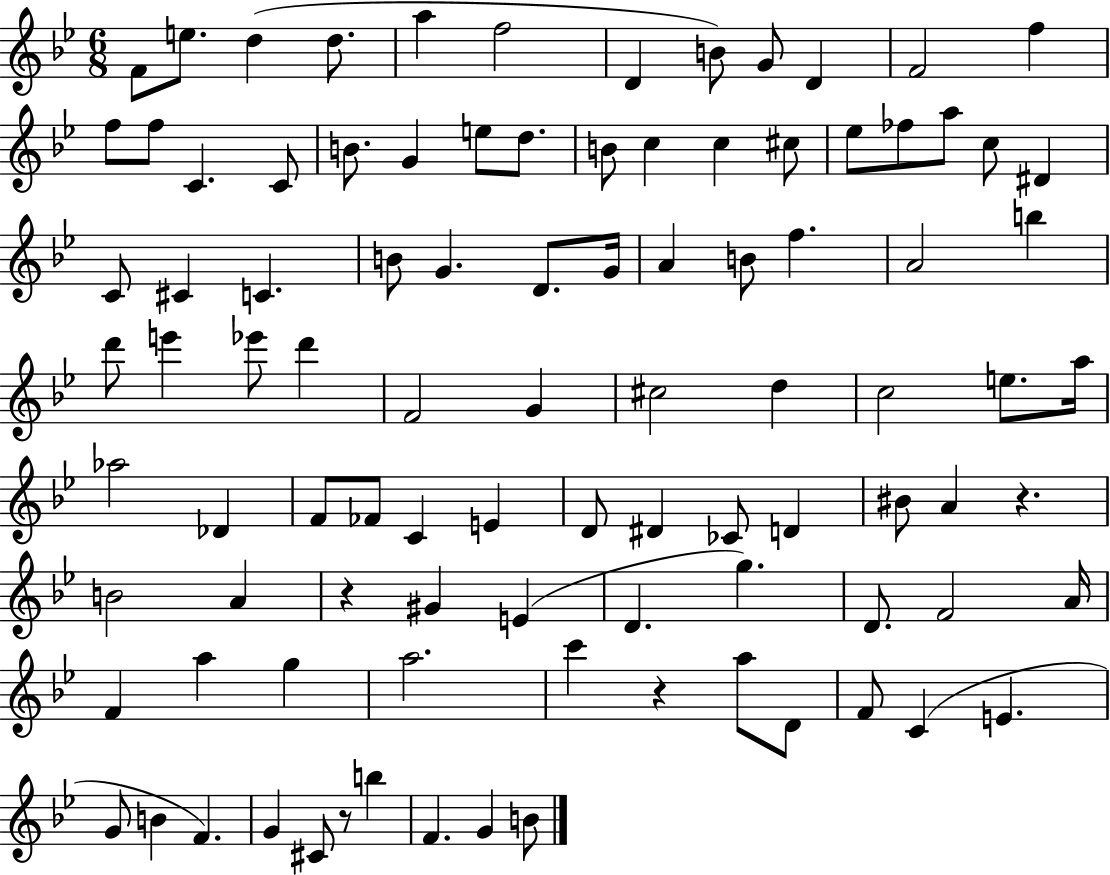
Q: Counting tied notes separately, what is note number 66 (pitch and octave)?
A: A4